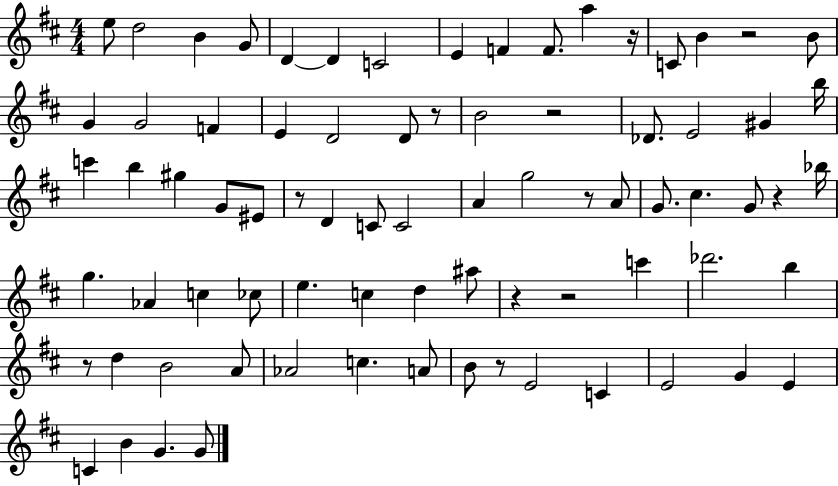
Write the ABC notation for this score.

X:1
T:
M:4/4
L:1/8
K:D
e d4 B2 G | D2- D2 =C4 | E2 =F2 =F3/2 a2 z/2 | =C B2 z4 B |
G2 G4 =F2 | E2 D4 D z | B4 z4 | _D3/2 E4 ^G2 b/2 |
=c'2 b2 ^g2 =G ^E | z D2 =C =C4 | A2 g4 z A | G3/2 c3 G z2 _b/2 |
g3 _A2 =c2 _c | e3 =c2 d2 ^a | z2 z4 =c'2 | _d'6 b2 |
z d2 B4 A | _A4 =c3 =A | B z E4 =C2 | E4 G2 E2 |
=C2 B2 G3 G |]